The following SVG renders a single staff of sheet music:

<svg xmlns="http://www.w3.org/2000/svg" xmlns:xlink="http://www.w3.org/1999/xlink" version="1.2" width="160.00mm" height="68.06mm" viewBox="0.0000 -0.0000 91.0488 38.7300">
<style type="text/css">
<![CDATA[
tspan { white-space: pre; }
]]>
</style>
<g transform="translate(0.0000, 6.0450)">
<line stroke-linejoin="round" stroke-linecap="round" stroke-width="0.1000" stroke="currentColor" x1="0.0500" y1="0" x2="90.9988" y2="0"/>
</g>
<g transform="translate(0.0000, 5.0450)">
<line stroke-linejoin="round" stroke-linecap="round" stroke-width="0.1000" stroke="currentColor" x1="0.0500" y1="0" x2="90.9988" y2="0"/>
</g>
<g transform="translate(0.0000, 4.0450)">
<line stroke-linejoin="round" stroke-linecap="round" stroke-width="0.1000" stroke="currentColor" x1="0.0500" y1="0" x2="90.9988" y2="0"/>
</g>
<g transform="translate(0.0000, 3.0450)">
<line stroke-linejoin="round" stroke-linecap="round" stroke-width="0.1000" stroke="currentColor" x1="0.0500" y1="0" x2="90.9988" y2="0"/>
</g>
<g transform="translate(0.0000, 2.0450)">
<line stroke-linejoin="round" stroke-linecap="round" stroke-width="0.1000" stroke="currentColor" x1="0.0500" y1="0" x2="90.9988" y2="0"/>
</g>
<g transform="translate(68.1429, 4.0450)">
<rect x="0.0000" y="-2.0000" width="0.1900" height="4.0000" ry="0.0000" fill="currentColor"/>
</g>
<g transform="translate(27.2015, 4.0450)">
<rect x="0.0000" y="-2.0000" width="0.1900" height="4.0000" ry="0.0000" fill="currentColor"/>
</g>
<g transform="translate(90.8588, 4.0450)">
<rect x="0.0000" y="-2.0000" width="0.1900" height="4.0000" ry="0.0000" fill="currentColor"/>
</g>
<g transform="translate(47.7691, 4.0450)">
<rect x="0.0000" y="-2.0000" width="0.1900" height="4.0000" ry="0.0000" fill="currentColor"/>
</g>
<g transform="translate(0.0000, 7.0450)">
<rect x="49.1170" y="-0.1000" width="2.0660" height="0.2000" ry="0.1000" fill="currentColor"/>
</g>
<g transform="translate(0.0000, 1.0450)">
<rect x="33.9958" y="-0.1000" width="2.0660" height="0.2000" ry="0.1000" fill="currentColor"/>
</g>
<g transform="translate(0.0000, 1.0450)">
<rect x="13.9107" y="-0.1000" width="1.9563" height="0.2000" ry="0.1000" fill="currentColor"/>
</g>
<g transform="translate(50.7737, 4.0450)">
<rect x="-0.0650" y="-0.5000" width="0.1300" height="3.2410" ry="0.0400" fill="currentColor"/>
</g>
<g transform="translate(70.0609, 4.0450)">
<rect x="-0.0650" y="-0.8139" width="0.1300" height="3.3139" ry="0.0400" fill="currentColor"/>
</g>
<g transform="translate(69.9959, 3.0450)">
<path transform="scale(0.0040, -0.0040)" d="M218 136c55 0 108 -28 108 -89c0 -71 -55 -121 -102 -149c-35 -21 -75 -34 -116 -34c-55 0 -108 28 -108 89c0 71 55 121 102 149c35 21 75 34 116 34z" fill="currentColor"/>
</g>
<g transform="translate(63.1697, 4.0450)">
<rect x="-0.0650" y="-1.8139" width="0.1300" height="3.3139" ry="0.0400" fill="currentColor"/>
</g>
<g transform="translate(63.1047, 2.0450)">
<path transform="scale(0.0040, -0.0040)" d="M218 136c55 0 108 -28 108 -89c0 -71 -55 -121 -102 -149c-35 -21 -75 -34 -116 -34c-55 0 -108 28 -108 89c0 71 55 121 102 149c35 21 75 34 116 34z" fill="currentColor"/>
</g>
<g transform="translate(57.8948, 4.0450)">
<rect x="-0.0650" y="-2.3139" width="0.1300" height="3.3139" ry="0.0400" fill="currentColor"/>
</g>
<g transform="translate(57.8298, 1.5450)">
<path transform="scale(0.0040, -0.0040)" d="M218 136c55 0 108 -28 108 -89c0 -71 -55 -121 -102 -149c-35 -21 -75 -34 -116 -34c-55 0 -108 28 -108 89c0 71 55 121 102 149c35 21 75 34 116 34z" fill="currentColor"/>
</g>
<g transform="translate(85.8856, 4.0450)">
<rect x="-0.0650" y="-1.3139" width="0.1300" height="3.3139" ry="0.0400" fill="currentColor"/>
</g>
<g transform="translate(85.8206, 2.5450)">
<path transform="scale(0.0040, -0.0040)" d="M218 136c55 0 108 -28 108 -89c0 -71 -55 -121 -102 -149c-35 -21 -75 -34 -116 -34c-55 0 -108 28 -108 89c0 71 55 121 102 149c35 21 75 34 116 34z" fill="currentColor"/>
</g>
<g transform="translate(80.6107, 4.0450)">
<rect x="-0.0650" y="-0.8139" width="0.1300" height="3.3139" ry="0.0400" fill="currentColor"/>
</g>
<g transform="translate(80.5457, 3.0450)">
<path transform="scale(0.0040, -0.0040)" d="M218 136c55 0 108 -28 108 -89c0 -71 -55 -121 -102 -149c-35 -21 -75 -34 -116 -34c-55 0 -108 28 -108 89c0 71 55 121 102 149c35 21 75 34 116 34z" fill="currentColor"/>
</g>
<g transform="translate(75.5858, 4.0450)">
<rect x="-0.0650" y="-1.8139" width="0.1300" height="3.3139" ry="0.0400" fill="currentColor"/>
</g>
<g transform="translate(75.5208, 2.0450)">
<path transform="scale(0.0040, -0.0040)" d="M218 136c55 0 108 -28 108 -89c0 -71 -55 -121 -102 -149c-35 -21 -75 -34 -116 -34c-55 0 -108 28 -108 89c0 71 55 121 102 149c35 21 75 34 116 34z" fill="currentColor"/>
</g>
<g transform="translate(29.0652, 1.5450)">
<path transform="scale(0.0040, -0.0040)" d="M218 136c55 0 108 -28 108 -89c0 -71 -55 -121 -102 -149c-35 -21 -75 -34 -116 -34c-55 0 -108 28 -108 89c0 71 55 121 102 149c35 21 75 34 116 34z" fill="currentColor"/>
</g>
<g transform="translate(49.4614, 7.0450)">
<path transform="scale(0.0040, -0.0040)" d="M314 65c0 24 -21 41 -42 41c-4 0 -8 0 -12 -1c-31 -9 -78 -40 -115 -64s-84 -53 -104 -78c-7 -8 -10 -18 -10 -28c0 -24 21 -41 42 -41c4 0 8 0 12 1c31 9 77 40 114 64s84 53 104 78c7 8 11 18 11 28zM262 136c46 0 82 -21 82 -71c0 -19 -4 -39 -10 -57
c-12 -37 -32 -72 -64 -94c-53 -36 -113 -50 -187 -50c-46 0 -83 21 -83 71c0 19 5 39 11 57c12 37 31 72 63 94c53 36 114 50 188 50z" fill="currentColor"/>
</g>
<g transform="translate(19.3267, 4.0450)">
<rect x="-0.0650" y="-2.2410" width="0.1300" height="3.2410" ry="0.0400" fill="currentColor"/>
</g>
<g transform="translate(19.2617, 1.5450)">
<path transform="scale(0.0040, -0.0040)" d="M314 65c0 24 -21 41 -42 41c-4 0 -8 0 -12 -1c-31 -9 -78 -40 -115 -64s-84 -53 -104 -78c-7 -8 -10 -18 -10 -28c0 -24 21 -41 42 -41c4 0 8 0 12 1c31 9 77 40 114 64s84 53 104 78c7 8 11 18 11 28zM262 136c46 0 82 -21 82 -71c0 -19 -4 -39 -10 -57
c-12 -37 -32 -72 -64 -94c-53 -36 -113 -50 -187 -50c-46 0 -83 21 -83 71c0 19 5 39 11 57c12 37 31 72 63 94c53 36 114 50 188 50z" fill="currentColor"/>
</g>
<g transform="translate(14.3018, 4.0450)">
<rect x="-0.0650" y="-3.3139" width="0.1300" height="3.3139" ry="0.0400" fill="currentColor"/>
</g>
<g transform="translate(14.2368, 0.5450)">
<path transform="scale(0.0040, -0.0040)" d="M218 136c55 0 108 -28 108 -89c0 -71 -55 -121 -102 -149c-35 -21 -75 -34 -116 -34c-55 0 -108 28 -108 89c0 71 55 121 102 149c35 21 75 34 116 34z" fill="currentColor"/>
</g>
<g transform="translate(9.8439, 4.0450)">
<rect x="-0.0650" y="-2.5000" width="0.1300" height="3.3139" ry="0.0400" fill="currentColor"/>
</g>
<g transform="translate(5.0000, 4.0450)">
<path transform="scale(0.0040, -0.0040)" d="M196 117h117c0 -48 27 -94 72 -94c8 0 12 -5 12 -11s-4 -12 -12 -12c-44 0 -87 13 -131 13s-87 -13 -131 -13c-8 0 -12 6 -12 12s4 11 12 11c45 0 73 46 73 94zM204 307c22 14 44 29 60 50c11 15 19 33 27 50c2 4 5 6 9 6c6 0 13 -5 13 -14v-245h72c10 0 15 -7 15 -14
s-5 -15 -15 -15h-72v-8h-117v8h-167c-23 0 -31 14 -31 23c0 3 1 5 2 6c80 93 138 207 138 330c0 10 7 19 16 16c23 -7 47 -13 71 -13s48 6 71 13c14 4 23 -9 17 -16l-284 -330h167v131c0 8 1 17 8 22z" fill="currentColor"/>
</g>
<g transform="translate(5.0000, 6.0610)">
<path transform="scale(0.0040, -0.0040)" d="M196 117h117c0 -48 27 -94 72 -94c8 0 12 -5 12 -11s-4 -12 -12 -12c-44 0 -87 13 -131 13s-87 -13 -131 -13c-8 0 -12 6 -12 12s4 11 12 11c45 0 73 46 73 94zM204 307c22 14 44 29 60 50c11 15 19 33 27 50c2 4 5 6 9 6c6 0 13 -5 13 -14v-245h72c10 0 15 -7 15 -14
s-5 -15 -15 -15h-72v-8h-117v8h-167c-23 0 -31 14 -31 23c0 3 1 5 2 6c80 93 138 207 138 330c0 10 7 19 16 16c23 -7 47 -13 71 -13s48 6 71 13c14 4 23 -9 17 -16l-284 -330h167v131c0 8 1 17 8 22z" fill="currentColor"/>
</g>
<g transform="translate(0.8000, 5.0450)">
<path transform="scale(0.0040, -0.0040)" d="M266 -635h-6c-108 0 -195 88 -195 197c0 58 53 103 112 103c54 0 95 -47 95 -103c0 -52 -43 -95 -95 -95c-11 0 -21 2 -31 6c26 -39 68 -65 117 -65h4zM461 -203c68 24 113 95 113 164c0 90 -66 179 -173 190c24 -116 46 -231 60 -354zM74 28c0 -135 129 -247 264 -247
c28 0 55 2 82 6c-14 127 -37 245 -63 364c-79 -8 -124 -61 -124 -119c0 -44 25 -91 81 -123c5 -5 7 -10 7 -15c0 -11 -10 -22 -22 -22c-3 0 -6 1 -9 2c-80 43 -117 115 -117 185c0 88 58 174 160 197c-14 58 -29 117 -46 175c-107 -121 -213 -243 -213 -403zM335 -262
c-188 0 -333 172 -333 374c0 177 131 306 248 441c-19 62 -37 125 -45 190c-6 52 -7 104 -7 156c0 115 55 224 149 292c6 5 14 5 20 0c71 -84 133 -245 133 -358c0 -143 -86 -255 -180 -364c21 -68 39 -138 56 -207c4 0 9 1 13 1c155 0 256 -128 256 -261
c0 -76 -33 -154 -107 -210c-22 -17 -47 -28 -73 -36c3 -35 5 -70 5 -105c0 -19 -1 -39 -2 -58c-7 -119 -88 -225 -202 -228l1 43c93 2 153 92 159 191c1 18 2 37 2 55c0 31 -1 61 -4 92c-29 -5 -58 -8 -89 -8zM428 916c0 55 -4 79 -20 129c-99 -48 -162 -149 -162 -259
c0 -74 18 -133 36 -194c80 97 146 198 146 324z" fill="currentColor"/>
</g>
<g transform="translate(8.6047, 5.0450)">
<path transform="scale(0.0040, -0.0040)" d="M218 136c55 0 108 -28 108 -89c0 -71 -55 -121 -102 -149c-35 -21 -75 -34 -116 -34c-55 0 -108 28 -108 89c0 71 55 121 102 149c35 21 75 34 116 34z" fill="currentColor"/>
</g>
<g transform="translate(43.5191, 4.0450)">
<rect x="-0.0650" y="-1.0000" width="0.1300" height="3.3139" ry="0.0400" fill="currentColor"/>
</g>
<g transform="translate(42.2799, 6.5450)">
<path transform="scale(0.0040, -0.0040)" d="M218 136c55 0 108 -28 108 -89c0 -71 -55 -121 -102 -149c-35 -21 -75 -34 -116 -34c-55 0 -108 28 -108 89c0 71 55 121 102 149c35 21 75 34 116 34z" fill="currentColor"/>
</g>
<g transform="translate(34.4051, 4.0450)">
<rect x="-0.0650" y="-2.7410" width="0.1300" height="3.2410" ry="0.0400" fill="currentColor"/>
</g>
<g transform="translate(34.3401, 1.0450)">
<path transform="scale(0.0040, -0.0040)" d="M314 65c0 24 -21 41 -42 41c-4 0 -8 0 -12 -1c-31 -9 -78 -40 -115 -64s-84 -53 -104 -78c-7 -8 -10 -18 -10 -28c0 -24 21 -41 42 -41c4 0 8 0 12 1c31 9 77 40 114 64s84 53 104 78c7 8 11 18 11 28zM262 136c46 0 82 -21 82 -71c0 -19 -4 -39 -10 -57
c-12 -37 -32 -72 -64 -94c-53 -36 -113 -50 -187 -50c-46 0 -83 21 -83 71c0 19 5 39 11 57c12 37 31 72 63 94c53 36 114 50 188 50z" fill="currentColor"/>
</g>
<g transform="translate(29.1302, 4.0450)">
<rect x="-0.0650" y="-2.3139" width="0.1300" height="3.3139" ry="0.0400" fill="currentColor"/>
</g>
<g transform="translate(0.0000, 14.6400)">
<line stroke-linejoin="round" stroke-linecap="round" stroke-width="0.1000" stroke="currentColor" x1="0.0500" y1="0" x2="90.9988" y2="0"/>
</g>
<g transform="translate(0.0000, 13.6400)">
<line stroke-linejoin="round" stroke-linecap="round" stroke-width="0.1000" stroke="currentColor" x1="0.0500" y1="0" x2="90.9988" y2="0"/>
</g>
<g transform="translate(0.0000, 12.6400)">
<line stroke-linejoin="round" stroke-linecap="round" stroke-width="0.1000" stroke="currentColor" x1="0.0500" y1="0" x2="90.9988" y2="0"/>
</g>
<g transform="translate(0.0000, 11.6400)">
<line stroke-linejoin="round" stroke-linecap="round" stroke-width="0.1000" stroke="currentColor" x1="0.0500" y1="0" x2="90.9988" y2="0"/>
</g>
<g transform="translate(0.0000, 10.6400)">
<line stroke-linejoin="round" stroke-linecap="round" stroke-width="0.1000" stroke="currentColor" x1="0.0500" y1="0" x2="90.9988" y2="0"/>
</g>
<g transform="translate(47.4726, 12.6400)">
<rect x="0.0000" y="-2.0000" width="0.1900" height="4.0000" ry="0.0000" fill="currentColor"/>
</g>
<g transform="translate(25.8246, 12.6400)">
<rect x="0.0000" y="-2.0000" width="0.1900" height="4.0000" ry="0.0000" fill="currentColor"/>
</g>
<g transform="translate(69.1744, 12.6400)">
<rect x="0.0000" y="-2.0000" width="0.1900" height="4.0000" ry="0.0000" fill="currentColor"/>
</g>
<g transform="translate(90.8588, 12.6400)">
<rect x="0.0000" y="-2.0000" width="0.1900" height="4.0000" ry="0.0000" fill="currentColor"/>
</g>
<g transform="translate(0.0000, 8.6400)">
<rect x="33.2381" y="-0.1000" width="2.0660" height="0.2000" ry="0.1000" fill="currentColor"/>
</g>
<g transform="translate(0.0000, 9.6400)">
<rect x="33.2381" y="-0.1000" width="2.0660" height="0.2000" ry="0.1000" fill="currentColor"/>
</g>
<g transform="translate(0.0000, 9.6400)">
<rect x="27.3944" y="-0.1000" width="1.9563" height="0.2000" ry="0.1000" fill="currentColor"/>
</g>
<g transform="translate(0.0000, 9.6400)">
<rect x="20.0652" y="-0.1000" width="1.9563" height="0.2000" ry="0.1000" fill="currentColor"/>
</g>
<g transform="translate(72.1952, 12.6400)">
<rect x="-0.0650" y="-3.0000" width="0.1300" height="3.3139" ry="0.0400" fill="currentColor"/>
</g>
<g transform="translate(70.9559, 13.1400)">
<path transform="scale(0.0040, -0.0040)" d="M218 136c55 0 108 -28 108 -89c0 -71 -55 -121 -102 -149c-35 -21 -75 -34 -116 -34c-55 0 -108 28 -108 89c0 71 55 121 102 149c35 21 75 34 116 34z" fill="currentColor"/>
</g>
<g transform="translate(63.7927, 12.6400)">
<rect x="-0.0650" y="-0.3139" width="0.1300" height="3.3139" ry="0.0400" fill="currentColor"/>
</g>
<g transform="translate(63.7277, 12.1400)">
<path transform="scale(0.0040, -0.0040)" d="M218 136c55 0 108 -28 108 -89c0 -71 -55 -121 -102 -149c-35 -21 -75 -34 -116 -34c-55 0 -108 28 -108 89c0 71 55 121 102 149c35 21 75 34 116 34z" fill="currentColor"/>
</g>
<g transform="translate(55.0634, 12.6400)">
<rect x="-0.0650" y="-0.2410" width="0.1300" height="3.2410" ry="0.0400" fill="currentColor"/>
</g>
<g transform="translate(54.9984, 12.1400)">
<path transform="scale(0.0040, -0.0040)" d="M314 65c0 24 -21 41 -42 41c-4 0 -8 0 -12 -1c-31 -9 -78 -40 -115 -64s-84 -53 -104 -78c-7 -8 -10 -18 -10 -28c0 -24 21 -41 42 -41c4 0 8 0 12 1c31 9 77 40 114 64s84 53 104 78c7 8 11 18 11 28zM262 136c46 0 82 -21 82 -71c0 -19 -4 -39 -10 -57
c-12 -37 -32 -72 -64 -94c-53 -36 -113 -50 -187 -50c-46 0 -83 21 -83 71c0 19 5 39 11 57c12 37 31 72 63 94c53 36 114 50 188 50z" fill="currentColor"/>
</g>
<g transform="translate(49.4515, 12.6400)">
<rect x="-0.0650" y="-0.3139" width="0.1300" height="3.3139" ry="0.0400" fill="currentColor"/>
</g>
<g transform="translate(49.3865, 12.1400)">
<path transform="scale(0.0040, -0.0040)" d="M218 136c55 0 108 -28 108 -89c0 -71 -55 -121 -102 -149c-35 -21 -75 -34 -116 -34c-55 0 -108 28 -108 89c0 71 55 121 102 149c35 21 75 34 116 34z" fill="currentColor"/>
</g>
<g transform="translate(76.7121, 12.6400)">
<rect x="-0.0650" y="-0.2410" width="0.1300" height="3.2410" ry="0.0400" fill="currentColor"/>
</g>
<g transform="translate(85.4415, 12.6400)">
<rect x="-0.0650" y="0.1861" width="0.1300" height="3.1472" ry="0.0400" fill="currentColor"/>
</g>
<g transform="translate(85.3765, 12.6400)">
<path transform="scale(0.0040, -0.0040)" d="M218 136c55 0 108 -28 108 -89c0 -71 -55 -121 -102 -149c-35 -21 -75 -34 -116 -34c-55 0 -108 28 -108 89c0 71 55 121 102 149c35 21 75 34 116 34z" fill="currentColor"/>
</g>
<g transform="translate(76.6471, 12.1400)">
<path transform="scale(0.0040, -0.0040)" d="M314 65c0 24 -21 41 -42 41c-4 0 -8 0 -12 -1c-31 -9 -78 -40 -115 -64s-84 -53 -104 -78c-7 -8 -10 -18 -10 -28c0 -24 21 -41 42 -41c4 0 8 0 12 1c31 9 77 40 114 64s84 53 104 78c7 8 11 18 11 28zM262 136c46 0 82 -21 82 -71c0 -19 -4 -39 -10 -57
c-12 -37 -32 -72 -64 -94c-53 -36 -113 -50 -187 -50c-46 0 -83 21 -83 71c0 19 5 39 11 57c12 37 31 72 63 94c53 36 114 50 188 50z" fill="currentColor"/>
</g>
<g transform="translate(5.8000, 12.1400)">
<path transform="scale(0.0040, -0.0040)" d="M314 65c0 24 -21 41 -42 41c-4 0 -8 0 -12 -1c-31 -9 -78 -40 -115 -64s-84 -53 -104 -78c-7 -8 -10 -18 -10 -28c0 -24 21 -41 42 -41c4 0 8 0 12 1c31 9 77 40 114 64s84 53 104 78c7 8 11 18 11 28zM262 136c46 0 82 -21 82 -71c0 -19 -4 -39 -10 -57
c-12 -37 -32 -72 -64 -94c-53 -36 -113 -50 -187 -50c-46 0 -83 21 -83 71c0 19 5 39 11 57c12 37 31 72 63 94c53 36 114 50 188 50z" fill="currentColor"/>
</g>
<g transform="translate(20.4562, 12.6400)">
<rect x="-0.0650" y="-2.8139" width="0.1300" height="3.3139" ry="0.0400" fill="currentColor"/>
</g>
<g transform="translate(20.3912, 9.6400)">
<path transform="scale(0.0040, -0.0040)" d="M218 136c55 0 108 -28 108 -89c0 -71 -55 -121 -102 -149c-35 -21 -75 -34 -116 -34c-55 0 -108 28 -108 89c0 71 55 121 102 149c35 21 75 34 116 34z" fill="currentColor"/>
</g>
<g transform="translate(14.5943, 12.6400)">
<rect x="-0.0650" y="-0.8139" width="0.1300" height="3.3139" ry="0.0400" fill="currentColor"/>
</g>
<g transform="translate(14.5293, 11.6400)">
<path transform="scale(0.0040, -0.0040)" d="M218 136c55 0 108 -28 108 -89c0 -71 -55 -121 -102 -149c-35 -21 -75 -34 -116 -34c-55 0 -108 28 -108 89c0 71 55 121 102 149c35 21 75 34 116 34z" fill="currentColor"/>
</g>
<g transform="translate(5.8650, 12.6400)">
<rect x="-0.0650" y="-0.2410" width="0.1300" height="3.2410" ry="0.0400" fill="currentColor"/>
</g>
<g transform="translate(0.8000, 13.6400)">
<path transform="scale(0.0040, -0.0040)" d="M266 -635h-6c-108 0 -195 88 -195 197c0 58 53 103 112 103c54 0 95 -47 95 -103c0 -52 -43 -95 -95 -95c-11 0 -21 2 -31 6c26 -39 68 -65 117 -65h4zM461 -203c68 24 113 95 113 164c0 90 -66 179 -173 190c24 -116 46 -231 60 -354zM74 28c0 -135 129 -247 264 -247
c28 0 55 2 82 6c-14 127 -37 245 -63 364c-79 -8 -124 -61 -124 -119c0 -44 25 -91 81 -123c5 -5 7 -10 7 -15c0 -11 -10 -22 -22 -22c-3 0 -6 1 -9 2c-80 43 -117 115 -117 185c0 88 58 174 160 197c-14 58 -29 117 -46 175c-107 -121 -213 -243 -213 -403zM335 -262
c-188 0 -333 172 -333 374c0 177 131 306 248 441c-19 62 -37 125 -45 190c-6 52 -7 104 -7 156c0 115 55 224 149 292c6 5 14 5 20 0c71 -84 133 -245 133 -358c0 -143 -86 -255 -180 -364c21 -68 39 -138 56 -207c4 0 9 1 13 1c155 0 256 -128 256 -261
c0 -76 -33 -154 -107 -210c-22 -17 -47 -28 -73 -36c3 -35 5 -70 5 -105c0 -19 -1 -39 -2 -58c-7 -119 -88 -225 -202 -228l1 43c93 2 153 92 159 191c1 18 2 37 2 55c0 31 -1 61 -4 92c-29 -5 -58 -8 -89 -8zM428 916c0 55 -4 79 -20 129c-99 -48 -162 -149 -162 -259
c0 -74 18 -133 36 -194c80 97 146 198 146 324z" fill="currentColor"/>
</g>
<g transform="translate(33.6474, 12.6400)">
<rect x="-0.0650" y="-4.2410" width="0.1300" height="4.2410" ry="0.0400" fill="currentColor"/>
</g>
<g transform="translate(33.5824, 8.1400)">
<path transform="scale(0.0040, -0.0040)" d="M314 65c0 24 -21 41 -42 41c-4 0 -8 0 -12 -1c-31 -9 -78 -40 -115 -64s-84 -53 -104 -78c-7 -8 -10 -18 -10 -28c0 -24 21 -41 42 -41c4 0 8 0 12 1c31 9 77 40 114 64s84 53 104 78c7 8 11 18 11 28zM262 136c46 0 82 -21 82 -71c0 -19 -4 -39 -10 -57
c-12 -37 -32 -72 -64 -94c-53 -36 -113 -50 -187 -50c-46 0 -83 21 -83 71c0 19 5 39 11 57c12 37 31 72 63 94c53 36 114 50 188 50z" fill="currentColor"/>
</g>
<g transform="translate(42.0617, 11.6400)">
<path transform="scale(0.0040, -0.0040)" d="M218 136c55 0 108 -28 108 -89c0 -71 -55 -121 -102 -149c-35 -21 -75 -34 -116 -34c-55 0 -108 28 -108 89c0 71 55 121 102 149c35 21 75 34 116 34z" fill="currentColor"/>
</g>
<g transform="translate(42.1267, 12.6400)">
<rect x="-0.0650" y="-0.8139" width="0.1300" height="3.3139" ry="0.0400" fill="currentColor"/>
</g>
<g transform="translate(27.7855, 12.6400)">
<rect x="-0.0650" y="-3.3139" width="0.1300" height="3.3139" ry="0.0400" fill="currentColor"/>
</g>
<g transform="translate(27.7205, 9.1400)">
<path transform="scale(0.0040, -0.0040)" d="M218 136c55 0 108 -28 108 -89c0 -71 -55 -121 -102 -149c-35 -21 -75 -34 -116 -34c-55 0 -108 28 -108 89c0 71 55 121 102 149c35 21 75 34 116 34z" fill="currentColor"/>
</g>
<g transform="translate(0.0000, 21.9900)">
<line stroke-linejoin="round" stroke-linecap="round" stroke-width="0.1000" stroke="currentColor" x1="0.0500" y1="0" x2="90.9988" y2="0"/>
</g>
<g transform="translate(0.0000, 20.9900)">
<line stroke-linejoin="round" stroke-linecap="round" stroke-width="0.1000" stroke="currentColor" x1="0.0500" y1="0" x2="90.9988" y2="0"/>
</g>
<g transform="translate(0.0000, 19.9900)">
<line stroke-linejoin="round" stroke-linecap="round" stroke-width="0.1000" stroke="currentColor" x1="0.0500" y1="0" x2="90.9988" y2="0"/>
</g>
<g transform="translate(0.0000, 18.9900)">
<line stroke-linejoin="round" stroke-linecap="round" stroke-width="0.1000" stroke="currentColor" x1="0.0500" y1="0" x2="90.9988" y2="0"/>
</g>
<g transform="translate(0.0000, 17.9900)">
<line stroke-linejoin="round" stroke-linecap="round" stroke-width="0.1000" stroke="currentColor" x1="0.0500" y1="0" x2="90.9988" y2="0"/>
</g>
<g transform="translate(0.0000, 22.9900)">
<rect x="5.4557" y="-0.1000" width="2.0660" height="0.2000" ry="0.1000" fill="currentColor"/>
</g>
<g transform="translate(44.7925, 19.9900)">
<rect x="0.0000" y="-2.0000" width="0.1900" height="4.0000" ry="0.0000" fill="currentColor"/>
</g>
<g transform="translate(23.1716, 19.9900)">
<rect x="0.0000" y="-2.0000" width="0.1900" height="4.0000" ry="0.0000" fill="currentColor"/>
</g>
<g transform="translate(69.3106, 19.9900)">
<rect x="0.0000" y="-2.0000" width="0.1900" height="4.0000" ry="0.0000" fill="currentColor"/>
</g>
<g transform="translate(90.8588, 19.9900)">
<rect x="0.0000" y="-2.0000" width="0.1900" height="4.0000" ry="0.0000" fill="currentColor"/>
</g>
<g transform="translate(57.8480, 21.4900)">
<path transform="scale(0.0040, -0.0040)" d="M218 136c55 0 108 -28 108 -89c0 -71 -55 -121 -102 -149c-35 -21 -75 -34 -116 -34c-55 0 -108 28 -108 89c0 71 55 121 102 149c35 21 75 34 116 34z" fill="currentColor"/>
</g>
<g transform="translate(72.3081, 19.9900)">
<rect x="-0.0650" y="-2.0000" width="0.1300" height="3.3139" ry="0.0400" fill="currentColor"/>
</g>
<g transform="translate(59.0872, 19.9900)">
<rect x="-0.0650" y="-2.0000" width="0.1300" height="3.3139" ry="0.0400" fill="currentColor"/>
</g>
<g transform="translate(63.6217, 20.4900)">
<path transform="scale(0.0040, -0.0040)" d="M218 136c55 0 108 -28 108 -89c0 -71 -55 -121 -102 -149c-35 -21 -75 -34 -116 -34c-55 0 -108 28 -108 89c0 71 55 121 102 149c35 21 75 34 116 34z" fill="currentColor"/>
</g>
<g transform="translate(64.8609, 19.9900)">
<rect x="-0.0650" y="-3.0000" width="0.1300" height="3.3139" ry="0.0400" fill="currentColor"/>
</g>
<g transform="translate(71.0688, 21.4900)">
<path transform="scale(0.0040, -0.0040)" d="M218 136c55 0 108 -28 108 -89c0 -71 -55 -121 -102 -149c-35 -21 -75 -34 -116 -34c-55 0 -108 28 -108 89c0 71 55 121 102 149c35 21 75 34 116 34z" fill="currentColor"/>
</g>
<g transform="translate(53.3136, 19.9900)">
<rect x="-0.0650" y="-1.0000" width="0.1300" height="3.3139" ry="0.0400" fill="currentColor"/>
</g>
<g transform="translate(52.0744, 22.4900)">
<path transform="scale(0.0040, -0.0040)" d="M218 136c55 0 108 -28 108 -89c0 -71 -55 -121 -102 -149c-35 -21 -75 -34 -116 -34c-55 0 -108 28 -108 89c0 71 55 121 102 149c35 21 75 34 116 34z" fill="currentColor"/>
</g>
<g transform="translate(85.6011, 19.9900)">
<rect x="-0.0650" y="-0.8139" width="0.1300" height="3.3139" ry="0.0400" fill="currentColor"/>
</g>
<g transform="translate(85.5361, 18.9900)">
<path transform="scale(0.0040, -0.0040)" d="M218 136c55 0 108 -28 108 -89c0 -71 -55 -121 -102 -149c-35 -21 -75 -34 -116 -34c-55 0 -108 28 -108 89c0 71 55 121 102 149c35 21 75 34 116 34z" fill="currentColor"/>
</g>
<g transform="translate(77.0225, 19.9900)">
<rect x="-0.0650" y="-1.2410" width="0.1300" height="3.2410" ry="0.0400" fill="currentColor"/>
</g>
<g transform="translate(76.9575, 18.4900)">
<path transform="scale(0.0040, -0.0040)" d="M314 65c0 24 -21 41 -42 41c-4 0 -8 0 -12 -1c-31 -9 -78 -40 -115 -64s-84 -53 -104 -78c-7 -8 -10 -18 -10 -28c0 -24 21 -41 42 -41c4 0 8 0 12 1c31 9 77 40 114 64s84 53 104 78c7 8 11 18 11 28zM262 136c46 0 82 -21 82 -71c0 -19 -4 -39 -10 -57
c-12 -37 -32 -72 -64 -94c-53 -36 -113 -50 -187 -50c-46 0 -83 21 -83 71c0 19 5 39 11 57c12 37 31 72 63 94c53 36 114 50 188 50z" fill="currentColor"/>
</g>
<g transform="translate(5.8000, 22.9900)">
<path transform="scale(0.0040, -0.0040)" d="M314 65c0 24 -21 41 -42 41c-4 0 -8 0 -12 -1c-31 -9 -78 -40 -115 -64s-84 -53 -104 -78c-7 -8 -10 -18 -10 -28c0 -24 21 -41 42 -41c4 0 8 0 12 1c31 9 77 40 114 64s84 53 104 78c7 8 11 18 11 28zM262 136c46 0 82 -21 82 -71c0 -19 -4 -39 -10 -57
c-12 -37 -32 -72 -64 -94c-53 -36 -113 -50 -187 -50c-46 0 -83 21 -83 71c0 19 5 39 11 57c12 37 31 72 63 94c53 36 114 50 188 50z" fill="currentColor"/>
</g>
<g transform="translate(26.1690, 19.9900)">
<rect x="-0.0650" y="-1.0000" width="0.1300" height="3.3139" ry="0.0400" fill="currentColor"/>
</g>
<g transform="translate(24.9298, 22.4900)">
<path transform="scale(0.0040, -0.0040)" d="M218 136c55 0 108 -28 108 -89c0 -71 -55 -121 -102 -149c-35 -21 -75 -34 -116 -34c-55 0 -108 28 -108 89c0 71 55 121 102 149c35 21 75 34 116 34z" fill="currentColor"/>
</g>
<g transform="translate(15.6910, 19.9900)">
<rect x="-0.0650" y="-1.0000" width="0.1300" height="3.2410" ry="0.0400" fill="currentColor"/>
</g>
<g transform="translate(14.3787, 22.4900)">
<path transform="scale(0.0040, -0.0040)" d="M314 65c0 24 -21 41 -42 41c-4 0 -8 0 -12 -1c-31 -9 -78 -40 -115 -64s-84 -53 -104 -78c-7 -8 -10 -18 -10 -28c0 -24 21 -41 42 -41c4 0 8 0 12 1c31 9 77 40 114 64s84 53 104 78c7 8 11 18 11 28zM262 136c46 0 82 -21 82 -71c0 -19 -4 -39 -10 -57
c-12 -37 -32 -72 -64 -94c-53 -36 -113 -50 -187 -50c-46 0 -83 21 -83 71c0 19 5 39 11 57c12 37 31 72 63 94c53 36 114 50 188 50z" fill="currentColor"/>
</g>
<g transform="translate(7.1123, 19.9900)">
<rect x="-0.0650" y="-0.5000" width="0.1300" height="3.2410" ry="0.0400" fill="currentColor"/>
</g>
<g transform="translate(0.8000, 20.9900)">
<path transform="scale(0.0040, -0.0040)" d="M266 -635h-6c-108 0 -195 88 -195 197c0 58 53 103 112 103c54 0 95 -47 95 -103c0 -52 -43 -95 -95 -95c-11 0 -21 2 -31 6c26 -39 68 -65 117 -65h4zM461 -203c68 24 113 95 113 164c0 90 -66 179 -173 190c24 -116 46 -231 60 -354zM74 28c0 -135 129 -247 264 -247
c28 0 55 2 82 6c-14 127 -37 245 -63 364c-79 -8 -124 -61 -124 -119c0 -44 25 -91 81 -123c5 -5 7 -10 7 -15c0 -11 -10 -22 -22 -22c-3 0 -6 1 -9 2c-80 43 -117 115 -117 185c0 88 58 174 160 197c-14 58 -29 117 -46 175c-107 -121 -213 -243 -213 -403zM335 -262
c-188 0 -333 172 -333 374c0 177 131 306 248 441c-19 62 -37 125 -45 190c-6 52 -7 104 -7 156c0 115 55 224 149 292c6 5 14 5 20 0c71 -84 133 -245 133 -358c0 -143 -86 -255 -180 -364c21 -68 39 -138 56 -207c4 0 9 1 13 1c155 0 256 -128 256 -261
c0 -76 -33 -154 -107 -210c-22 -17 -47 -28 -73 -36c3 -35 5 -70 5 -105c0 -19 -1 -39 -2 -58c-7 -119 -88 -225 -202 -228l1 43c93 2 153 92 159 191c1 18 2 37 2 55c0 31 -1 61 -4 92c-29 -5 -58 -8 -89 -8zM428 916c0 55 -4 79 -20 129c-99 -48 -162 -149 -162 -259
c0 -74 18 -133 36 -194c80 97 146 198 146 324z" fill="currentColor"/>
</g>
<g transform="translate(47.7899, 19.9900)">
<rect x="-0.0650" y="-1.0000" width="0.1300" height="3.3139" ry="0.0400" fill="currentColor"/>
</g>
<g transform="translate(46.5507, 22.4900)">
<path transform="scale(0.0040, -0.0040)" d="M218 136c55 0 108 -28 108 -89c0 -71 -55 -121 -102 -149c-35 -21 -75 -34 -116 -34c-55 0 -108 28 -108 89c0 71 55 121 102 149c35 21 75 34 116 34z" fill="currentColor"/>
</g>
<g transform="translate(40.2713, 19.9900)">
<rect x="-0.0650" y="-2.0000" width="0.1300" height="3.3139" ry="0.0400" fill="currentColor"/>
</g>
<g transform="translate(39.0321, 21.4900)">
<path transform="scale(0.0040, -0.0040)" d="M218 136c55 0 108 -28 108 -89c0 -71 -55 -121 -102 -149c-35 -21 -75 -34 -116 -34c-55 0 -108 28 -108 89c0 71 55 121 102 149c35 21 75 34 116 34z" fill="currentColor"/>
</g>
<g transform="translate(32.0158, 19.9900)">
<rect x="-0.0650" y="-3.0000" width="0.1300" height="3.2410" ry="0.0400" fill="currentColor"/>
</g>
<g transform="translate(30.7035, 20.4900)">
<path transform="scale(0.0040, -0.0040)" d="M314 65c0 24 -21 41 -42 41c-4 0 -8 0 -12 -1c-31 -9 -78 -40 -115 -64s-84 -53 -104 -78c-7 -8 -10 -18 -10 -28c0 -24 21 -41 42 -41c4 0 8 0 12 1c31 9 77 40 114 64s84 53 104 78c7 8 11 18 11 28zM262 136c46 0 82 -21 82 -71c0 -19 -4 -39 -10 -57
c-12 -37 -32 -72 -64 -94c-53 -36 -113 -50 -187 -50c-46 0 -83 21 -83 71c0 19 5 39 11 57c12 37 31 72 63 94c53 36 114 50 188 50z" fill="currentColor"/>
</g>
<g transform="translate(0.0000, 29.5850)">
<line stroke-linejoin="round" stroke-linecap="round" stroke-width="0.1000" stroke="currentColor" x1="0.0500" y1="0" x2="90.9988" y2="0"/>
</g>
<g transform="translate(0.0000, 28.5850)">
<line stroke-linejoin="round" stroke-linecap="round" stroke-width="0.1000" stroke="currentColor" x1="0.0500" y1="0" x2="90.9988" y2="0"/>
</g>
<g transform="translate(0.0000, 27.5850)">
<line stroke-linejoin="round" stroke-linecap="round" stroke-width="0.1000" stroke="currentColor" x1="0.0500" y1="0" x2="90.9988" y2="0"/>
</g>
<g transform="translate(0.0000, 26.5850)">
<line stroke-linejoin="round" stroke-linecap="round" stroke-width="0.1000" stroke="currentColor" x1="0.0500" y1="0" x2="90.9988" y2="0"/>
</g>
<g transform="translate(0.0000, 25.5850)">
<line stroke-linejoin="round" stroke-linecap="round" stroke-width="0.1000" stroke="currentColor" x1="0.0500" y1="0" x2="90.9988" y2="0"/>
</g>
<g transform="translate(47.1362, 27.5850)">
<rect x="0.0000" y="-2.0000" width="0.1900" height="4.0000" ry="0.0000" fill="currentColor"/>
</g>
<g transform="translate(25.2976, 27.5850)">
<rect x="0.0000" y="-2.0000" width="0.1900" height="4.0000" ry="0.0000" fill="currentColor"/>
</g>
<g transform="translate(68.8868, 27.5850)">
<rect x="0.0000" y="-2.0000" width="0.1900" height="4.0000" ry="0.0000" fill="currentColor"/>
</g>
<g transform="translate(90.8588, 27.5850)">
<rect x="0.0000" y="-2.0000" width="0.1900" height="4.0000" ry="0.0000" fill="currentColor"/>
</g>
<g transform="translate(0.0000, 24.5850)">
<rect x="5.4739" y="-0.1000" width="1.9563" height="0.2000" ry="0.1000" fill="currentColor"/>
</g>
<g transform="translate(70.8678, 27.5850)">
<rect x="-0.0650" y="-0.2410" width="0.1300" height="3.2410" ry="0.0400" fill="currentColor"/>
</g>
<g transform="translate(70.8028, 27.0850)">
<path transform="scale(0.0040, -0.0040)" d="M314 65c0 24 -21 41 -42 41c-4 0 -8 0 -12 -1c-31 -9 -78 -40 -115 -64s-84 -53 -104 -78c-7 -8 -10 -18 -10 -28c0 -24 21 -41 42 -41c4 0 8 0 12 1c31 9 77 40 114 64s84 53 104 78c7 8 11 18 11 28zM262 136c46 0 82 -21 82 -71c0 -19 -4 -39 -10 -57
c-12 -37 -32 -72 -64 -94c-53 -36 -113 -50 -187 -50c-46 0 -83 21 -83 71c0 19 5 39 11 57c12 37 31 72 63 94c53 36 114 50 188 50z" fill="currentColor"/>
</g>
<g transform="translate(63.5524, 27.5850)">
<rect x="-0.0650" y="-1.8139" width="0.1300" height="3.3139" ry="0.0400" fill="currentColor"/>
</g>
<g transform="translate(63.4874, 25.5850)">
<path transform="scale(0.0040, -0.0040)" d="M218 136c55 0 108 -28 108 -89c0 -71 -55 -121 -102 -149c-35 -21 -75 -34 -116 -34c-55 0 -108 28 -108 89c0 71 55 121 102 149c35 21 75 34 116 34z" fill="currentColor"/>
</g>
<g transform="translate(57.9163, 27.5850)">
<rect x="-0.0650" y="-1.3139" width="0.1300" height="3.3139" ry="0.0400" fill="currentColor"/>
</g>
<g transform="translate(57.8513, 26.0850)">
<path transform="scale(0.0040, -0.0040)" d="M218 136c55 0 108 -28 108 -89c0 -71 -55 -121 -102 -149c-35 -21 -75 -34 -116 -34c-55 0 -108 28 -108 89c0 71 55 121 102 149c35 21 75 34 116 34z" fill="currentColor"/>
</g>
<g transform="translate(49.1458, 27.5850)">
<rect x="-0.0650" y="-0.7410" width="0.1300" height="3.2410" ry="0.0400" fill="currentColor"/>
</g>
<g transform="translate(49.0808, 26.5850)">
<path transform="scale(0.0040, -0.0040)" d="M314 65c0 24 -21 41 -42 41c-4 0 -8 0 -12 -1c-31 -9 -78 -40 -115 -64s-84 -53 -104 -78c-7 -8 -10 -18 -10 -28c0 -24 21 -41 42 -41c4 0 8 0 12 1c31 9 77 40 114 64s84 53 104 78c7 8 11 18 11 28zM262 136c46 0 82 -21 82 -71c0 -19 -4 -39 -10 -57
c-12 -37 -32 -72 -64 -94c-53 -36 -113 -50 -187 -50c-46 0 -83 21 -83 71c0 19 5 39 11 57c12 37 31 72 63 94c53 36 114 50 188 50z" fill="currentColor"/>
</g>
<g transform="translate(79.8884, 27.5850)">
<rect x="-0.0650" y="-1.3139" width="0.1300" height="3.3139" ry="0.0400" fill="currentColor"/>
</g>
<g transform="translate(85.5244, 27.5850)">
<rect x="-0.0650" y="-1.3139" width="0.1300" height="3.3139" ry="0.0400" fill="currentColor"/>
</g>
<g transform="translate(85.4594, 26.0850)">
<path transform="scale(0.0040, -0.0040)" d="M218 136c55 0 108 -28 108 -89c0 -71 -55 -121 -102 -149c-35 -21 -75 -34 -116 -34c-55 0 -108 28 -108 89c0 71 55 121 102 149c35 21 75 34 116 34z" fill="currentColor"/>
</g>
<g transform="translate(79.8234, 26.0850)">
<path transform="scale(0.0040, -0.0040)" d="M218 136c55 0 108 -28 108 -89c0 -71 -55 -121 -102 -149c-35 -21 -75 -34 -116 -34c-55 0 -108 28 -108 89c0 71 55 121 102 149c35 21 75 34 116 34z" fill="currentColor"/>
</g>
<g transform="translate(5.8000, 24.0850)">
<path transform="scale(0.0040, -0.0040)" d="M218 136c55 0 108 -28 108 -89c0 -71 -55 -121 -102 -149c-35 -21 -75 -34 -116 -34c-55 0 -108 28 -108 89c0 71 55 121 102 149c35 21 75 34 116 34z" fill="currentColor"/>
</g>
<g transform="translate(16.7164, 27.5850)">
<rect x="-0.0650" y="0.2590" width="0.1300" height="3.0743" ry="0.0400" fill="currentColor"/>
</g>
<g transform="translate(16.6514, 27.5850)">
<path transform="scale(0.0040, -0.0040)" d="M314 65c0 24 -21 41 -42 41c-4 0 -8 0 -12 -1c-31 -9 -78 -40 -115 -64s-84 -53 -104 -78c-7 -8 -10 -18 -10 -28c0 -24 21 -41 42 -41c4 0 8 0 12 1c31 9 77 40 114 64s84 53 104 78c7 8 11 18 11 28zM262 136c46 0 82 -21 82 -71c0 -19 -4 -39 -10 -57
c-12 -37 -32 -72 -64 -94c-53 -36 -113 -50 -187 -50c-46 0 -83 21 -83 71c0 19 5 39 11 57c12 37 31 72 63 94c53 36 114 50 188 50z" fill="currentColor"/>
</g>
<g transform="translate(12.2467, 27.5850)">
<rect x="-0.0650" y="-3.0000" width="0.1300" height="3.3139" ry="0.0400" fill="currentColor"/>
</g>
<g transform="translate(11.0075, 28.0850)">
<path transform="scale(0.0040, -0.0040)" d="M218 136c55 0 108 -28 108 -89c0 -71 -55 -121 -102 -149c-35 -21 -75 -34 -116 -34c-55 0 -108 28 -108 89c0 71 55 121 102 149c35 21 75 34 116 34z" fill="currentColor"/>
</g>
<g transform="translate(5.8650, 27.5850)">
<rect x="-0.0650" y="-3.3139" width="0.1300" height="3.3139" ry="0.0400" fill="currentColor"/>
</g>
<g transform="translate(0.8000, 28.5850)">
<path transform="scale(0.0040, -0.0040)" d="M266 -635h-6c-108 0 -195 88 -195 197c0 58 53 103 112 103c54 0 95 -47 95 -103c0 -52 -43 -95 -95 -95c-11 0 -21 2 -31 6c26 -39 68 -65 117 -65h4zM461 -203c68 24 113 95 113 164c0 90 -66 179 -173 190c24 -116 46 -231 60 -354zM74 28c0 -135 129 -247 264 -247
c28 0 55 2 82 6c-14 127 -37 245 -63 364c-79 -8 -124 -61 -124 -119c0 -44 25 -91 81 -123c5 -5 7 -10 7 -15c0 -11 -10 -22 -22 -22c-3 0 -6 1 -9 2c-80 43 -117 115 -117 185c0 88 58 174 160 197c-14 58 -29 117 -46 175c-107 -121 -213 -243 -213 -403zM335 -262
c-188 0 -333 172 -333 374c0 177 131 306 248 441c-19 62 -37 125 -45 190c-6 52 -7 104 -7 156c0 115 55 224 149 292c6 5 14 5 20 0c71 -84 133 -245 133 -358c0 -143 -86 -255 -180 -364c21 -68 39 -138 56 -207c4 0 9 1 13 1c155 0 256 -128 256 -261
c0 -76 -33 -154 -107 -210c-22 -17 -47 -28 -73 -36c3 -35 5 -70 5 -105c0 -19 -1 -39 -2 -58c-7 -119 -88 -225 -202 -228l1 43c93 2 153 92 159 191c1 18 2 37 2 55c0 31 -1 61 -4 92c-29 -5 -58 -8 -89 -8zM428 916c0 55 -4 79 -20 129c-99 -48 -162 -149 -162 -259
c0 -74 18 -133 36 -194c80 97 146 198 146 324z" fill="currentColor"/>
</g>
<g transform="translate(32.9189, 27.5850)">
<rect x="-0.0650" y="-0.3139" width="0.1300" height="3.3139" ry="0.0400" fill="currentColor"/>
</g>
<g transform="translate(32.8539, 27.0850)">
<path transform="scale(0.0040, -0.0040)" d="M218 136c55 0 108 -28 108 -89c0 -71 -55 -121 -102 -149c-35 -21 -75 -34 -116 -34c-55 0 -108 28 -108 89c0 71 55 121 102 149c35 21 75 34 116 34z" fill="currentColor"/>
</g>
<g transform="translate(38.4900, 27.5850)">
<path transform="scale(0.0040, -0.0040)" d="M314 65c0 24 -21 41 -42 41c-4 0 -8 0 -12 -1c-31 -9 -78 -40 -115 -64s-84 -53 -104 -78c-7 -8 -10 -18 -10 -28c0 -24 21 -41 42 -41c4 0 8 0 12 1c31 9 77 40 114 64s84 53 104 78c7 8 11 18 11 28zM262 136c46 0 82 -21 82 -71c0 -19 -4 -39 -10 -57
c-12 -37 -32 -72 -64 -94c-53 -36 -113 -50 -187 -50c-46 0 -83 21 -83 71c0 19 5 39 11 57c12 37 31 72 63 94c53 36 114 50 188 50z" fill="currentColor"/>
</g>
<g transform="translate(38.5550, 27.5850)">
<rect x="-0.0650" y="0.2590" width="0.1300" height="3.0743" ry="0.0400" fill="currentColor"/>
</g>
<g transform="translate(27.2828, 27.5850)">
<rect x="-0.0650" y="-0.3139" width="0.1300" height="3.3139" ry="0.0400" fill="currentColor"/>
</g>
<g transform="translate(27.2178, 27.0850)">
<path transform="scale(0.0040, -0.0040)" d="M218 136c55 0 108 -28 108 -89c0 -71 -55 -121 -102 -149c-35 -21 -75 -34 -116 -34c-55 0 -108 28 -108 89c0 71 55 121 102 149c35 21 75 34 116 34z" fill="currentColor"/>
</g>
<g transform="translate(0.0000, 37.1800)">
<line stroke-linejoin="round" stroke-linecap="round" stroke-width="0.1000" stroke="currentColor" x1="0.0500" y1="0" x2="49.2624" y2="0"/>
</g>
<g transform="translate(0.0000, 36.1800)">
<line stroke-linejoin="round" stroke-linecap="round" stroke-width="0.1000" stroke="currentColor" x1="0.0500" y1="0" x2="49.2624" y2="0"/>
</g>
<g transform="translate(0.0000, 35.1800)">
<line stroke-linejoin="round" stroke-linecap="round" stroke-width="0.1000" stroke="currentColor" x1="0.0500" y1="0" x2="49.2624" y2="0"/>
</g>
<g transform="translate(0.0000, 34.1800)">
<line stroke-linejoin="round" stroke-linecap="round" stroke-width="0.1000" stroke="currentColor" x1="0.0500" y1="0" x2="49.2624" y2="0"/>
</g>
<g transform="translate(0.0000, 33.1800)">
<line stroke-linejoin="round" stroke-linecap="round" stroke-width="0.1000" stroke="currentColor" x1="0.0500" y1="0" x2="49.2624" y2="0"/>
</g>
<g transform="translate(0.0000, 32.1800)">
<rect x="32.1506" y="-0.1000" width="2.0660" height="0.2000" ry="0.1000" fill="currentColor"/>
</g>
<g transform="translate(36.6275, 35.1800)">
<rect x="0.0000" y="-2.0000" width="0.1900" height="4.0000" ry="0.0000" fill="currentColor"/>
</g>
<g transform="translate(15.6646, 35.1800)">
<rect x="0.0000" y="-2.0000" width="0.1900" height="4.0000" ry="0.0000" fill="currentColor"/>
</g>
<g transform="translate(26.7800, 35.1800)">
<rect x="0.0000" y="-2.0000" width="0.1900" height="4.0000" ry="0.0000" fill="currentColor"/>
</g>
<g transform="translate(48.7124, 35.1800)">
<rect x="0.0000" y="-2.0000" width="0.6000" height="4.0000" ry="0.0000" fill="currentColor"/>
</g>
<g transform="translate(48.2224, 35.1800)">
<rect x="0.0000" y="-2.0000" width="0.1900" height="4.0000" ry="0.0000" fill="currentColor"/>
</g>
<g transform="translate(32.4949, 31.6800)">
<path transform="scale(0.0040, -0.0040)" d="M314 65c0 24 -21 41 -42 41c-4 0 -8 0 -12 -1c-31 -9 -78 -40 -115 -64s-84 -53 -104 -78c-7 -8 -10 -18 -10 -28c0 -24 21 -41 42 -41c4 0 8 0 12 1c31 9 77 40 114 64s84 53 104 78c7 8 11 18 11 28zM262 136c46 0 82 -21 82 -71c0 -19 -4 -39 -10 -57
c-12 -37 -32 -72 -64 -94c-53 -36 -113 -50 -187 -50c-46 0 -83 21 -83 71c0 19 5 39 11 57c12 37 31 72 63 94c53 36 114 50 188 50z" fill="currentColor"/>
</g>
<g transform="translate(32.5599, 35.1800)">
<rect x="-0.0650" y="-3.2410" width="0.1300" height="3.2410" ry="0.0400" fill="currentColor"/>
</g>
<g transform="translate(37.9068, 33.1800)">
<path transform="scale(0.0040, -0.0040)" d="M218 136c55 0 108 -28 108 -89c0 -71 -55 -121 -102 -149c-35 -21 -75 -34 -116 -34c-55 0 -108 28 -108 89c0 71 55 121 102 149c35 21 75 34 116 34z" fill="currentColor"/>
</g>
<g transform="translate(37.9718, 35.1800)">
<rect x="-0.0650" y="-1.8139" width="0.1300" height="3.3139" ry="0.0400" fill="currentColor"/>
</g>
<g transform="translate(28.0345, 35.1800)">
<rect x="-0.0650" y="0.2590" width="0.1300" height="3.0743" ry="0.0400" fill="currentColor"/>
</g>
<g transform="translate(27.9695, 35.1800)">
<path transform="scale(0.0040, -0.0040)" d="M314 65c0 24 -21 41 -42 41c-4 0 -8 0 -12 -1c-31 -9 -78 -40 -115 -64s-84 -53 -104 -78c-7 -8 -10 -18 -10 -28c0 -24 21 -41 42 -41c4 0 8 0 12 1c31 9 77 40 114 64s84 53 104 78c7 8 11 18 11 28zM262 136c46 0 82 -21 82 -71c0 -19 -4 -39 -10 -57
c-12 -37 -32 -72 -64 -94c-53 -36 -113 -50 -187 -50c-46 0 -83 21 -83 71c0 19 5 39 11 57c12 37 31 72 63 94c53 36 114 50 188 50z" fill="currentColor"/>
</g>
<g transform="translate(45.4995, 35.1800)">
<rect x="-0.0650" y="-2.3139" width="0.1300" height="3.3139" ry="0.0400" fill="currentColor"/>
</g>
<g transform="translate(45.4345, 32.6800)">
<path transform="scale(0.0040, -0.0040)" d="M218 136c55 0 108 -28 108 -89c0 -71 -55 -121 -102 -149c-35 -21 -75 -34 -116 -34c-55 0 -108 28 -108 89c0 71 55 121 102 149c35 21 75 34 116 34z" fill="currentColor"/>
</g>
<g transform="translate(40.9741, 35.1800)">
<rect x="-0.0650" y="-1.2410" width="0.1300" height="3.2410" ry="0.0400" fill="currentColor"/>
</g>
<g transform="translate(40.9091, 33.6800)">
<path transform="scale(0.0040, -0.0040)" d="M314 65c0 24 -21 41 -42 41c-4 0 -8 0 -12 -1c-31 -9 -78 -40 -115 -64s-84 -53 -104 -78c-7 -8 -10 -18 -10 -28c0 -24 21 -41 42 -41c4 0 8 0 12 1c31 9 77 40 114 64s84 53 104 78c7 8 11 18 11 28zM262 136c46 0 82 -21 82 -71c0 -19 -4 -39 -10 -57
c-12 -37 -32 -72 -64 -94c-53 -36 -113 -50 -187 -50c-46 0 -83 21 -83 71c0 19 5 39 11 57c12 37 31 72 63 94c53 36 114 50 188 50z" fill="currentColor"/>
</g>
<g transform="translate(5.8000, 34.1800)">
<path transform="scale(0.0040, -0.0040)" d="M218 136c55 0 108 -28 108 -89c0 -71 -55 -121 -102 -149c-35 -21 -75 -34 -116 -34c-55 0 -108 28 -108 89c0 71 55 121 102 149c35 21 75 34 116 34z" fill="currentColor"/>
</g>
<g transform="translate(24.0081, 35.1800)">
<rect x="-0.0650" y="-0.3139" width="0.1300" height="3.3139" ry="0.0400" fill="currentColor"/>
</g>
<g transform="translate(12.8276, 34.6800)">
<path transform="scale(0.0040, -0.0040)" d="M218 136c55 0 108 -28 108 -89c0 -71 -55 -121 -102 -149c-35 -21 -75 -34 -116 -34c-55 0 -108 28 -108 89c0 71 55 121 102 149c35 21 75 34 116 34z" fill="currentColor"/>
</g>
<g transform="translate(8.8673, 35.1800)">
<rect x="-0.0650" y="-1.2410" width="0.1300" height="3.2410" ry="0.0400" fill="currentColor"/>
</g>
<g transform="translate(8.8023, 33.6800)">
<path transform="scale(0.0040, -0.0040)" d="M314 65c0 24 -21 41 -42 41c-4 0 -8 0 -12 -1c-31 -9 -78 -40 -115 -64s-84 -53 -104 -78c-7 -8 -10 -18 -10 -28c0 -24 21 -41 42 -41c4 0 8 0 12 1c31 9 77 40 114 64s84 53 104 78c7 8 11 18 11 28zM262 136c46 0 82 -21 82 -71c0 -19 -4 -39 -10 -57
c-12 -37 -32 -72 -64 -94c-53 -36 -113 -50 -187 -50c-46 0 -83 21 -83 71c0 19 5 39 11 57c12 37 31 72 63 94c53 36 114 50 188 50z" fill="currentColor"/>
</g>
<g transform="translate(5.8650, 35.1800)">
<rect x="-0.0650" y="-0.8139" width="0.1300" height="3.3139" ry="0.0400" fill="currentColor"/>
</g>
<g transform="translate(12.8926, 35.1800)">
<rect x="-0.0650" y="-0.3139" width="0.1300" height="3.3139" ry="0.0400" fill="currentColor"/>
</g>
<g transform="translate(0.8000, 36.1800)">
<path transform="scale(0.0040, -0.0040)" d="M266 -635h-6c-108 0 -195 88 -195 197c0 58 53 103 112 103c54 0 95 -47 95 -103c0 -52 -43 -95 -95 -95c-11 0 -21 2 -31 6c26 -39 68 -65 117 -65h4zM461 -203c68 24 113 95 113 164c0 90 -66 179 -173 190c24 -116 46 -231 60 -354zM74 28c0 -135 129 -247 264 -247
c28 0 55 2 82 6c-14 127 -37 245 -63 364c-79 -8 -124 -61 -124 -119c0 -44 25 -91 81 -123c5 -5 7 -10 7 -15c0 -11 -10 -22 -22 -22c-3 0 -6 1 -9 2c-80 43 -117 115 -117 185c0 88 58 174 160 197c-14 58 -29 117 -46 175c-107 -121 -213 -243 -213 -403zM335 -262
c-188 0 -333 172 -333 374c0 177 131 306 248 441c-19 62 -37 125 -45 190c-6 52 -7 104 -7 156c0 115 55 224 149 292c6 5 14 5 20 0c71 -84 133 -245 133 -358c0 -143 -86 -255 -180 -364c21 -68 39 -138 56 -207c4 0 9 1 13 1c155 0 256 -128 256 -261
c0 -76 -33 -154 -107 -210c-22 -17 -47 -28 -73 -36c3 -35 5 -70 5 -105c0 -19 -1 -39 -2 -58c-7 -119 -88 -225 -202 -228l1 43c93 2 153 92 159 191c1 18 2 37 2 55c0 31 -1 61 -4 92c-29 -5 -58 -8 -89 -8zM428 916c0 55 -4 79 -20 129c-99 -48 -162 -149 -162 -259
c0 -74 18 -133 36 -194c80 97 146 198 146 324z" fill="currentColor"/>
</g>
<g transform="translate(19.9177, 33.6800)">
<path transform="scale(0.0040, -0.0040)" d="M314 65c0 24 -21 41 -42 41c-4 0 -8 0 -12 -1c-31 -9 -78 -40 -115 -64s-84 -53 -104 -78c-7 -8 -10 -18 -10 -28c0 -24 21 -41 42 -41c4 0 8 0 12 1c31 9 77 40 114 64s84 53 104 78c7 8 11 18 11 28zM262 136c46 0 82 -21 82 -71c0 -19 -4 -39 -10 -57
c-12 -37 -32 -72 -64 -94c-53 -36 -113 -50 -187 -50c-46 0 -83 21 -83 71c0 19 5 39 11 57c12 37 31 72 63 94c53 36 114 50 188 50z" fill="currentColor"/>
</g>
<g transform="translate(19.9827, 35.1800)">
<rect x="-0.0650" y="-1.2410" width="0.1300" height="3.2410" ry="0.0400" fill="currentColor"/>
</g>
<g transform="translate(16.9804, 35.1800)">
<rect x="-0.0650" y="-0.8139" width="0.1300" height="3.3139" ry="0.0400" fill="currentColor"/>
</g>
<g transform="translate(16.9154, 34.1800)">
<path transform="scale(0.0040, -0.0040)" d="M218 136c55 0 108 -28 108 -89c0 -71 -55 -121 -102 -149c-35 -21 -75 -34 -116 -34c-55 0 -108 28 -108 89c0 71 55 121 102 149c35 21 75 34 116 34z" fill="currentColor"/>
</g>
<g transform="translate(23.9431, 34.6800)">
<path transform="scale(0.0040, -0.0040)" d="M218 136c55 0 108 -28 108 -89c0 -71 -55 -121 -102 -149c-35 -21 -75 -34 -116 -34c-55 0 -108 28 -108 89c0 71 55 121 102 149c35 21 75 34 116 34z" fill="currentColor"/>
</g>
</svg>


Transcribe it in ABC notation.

X:1
T:
M:4/4
L:1/8
K:C
G2 b2 g4 | g2 a4 D2 | C4 g2 f2 | d2 f2 d2 e2 |
c4 d2 a2 | b2 d'4 d2 | c2 c4 c2 | A2 c4 B2 |
C4 D4 | D2 A4 F2 | D2 D2 F2 A2 | F2 e4 d2 |
b2 A2 B4 | c2 c2 B4 | d4 e2 f2 | c4 e2 e2 |
d2 e4 c2 | d2 e4 c2 | B4 b4 | f2 e4 g2 |]